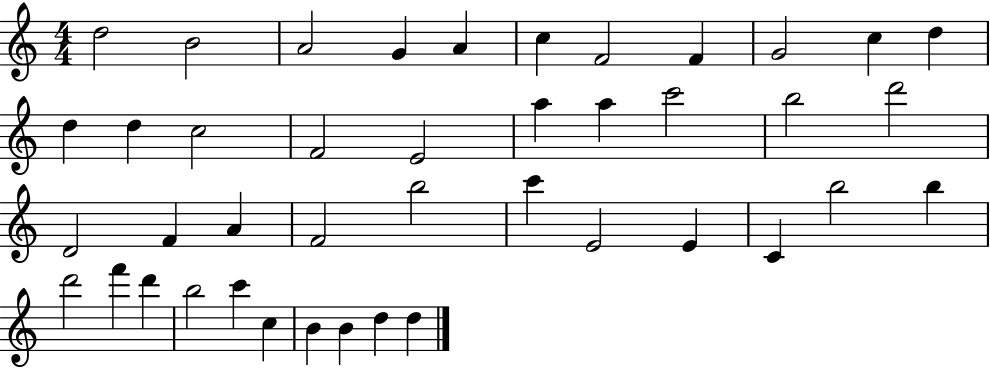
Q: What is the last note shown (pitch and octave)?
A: D5